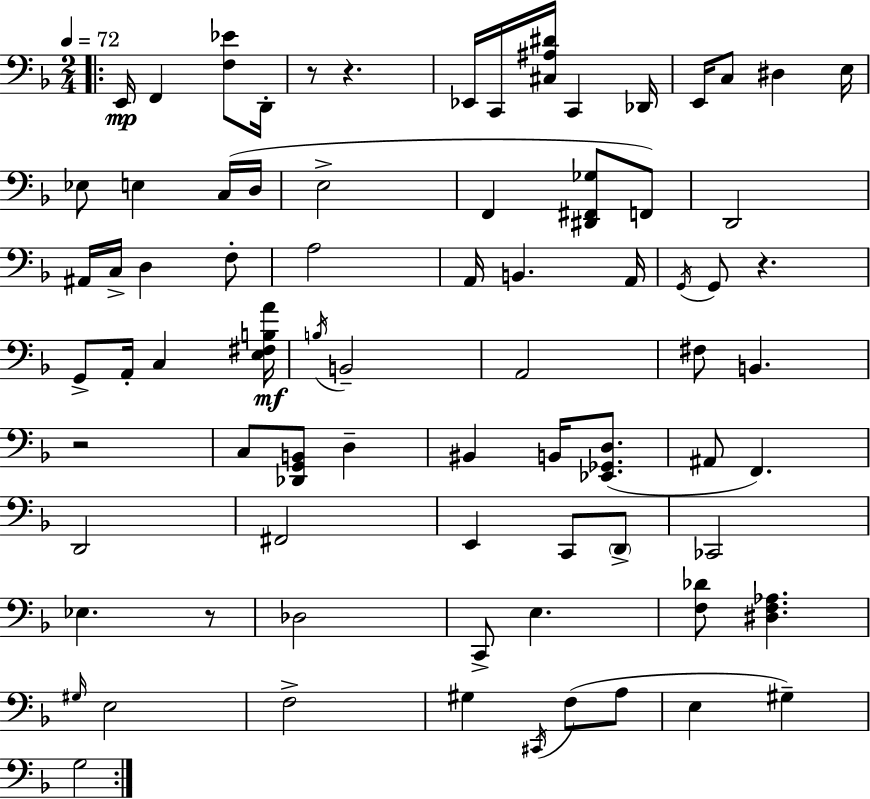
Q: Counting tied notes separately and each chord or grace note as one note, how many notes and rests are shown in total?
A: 76